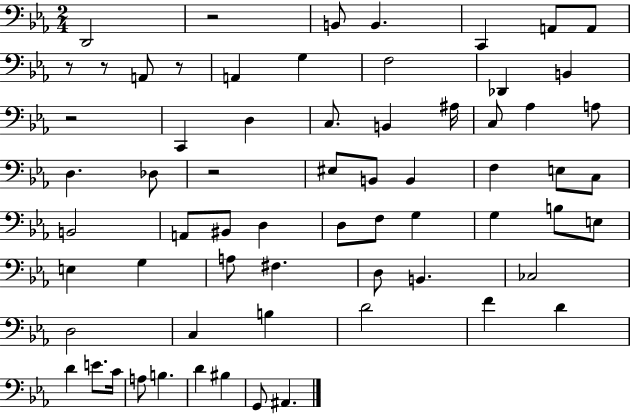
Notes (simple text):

D2/h R/h B2/e B2/q. C2/q A2/e A2/e R/e R/e A2/e R/e A2/q G3/q F3/h Db2/q B2/q R/h C2/q D3/q C3/e. B2/q A#3/s C3/e Ab3/q A3/e D3/q. Db3/e R/h E#3/e B2/e B2/q F3/q E3/e C3/e B2/h A2/e B#2/e D3/q D3/e F3/e G3/q G3/q B3/e E3/e E3/q G3/q A3/e F#3/q. D3/e B2/q. Cb3/h D3/h C3/q B3/q D4/h F4/q D4/q D4/q E4/e. C4/s A3/e B3/q. D4/q B#3/q G2/e A#2/q.